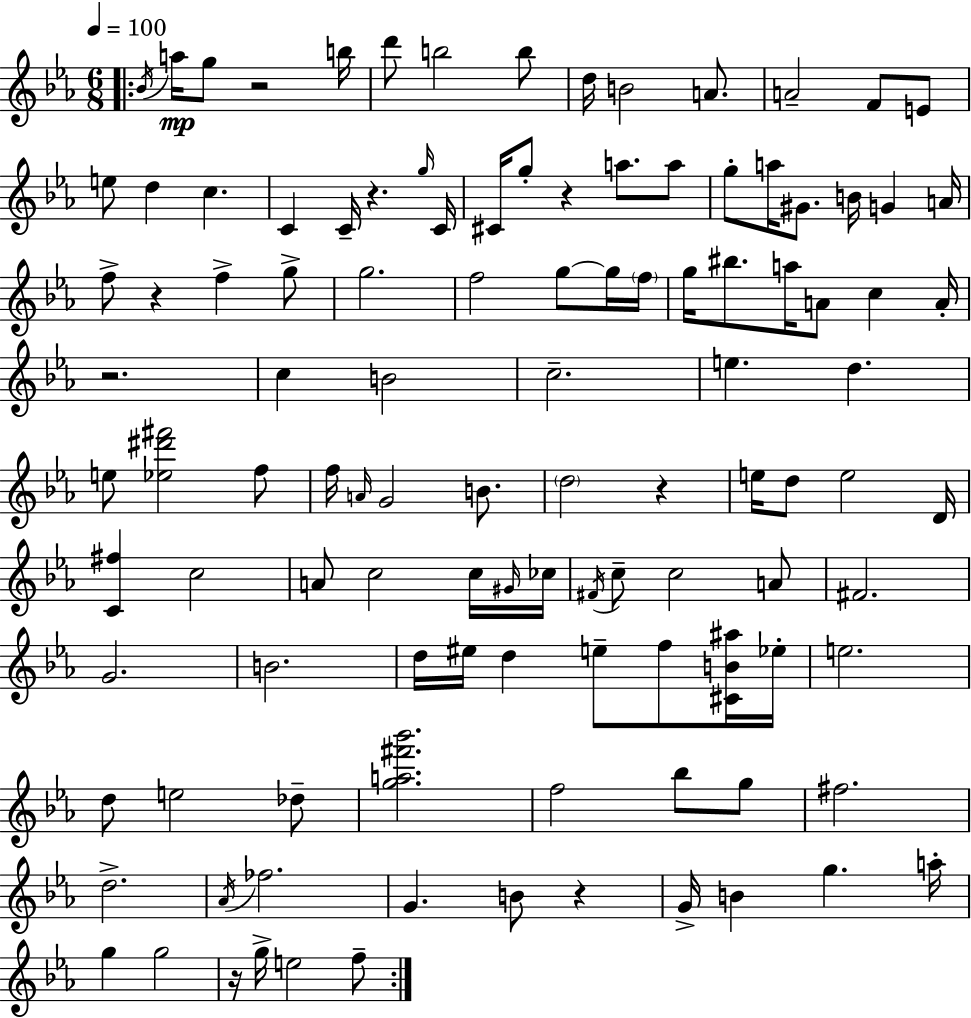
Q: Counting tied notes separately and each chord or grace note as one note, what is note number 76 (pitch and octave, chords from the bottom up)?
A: D5